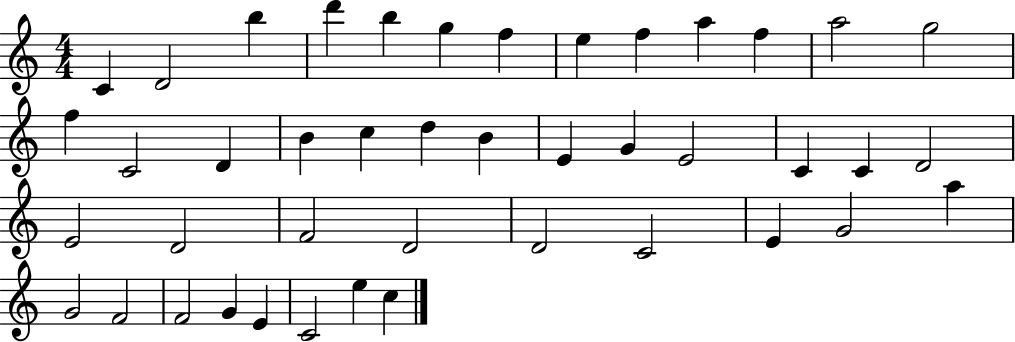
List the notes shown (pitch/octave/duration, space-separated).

C4/q D4/h B5/q D6/q B5/q G5/q F5/q E5/q F5/q A5/q F5/q A5/h G5/h F5/q C4/h D4/q B4/q C5/q D5/q B4/q E4/q G4/q E4/h C4/q C4/q D4/h E4/h D4/h F4/h D4/h D4/h C4/h E4/q G4/h A5/q G4/h F4/h F4/h G4/q E4/q C4/h E5/q C5/q